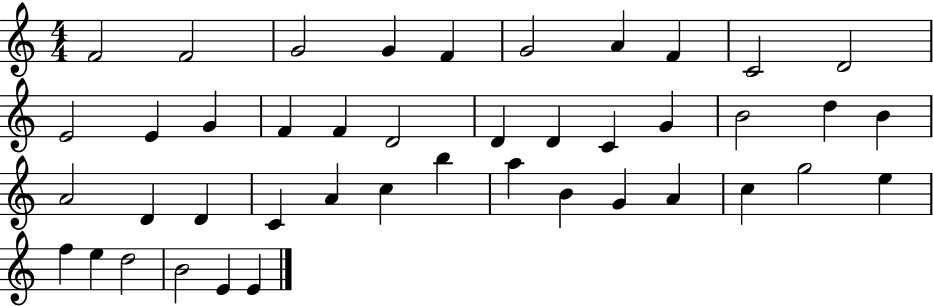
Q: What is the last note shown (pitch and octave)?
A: E4